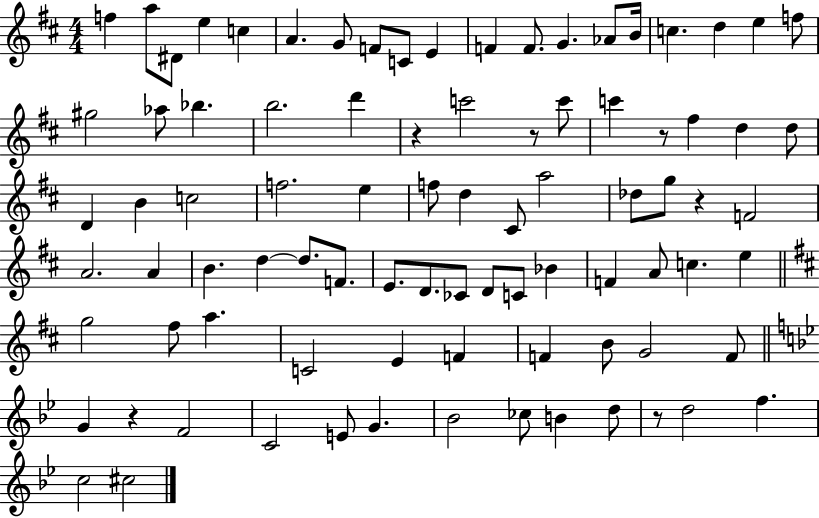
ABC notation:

X:1
T:
M:4/4
L:1/8
K:D
=f2 a ^D e2 =c2 | A3 G =F =C E2 | =F2 =F3/2 G3 _A B/2 | =c3 d2 e2 =f |
^g4 _a _b3 | b6 d'2 | z2 =c'4 z =c' | =c'2 z f2 d2 d |
D2 B2 =c4 | =f6 e2 | =f d2 C a4 | _d g z2 =F4 |
A6 A2 | B3 d2- d3/2 =F3/2 | E3/2 D3/2 _C D =C _B2 | =F2 A =c3 e2 ||
K:D
g4 f a3 | =C4 E2 =F2 | =F2 B G4 =F ||
K:Gm
G2 z2 F4 | C4 =E G3 | B4 _c =B2 d | z d4 f3 |
c4 ^c4 |]